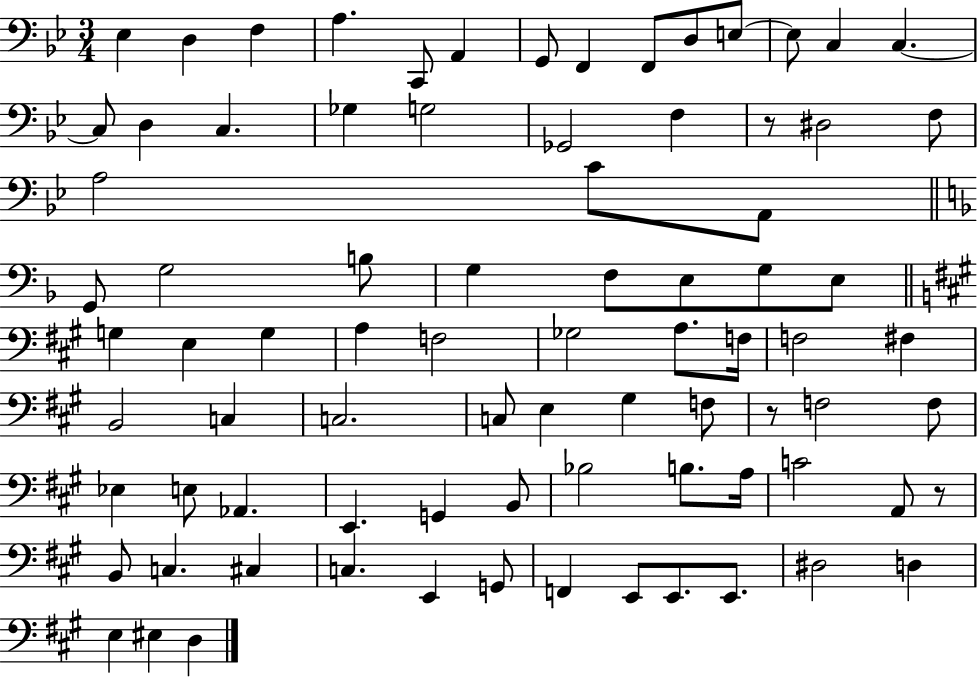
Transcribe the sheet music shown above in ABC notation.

X:1
T:
M:3/4
L:1/8
K:Bb clef=bass
E,2 D,2 F,2 | A,3 C,, A,,2 | G,, F,,2 F,, D, =E,- | =E, C,2 C,3- |
C, D,2 C,3 | _G,2 =G,4 | _G,,4 F,2 | z ^D,4 F, |
A,4 C A,, ||
K:F clef=bass
G,, G,4 =B, | G,2 F, E, G, E, ||
K:A clef=bass
=G,2 E,2 =G,2 | A,2 =F,4 | _G,4 A,3/2 =F,/2 | =F,4 ^F,2 |
B,,4 =C,2 | =C,6 | =C, E,2 G,2 =F, | z =F,4 =F, |
_E,2 =E, _A,,3 | E,,3 =G,,2 B,, | _B,4 =B,3/2 A,/2 | =C4 A,, z |
B,, =C,3 ^C,2 | =C,3 E,,2 =G,, | =F,,2 E,, E,,3/2 E,,3/2 | ^D,4 =D,2 |
E,2 ^E,2 D,2 |]